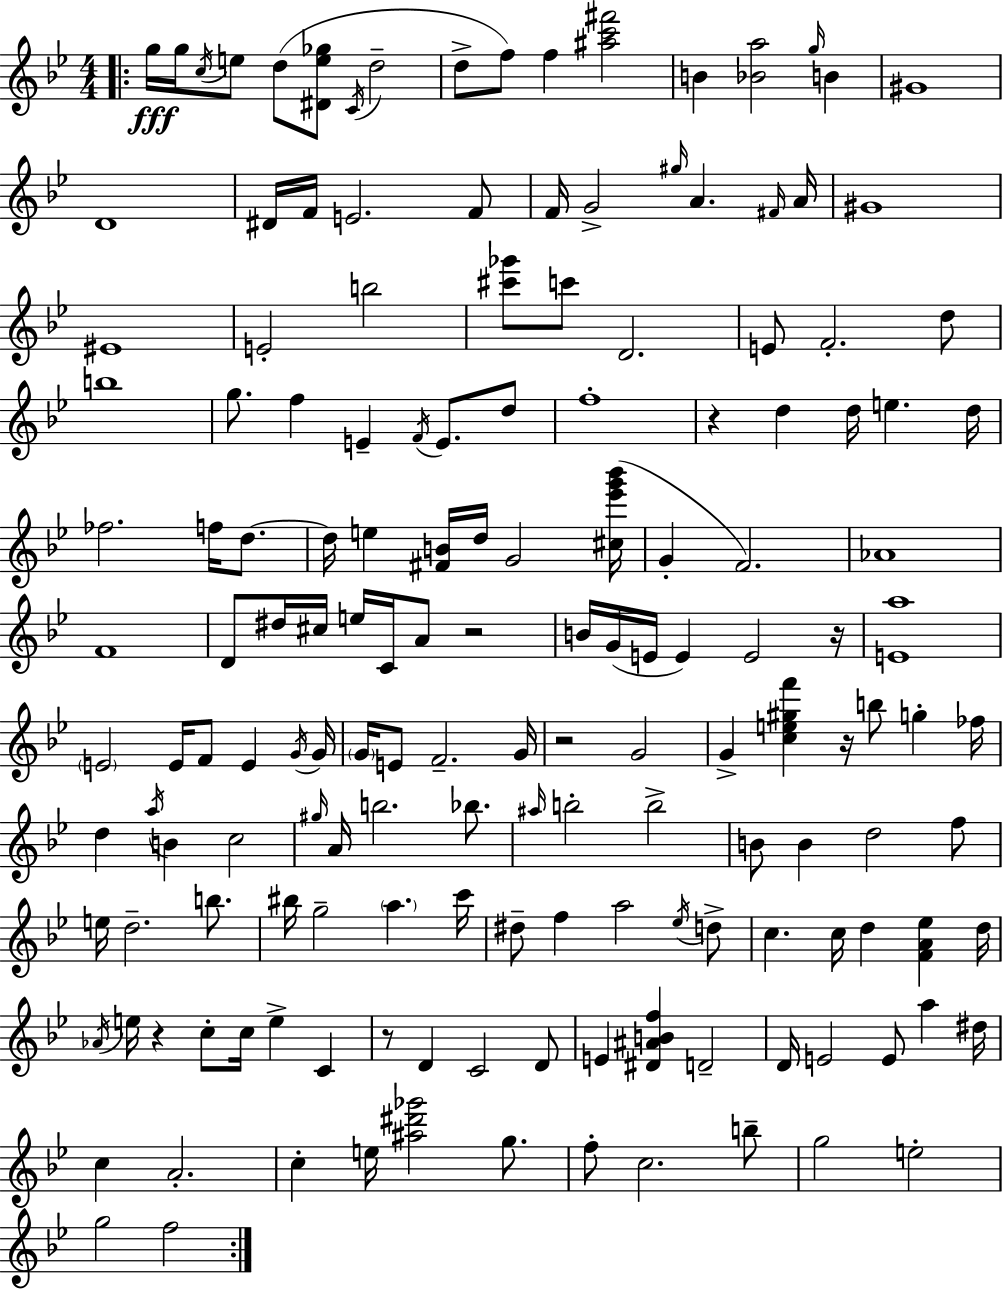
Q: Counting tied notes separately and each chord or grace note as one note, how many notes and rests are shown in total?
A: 160